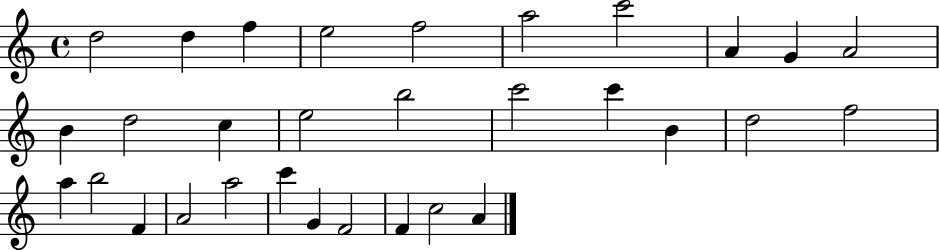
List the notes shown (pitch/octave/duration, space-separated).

D5/h D5/q F5/q E5/h F5/h A5/h C6/h A4/q G4/q A4/h B4/q D5/h C5/q E5/h B5/h C6/h C6/q B4/q D5/h F5/h A5/q B5/h F4/q A4/h A5/h C6/q G4/q F4/h F4/q C5/h A4/q